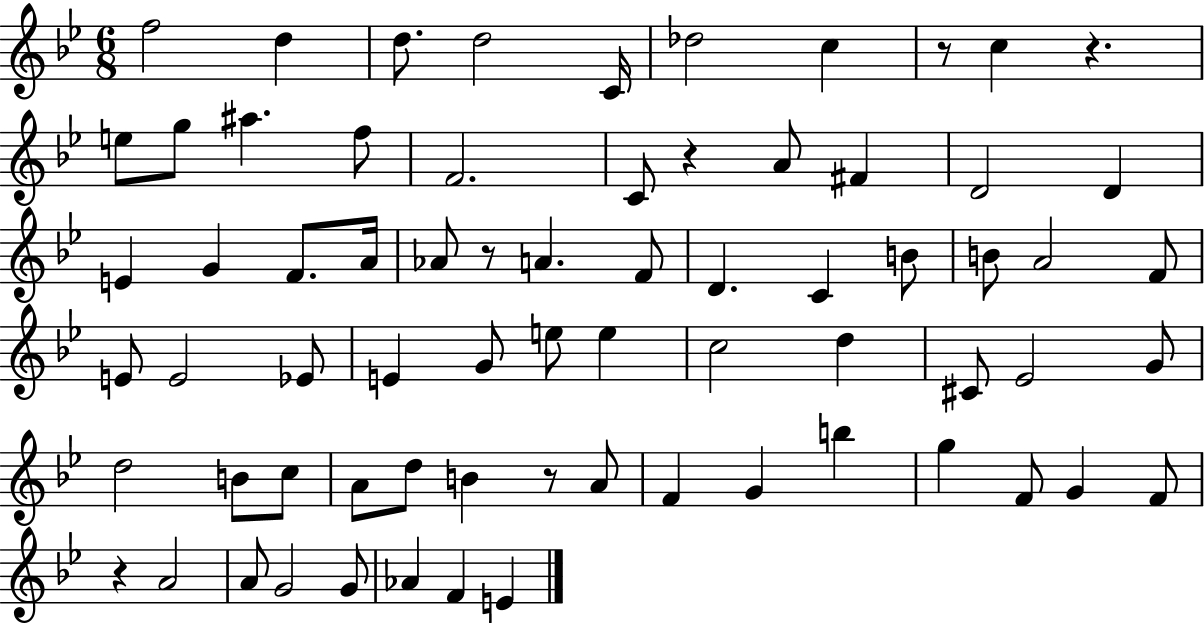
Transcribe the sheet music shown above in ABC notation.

X:1
T:
M:6/8
L:1/8
K:Bb
f4 d2 | d3/2 d4 C/2 | _d4 c2 | z c2 z3 |
=e g ^a3 f | F6 | C z2 A ^F2 | D4 D2 |
=E2 G2 F3/2 A/2 | _A z =A3 F | D3 C2 =B | =B A4 F |
=E =E4 _E | =E2 G =e =e2 | c4 d2 | ^C E4 G |
d4 =B c | A d =B2 z A | F2 G2 =b2 | g2 F G2 F |
z2 A4 | A G4 G | _A2 F2 =E2 |]